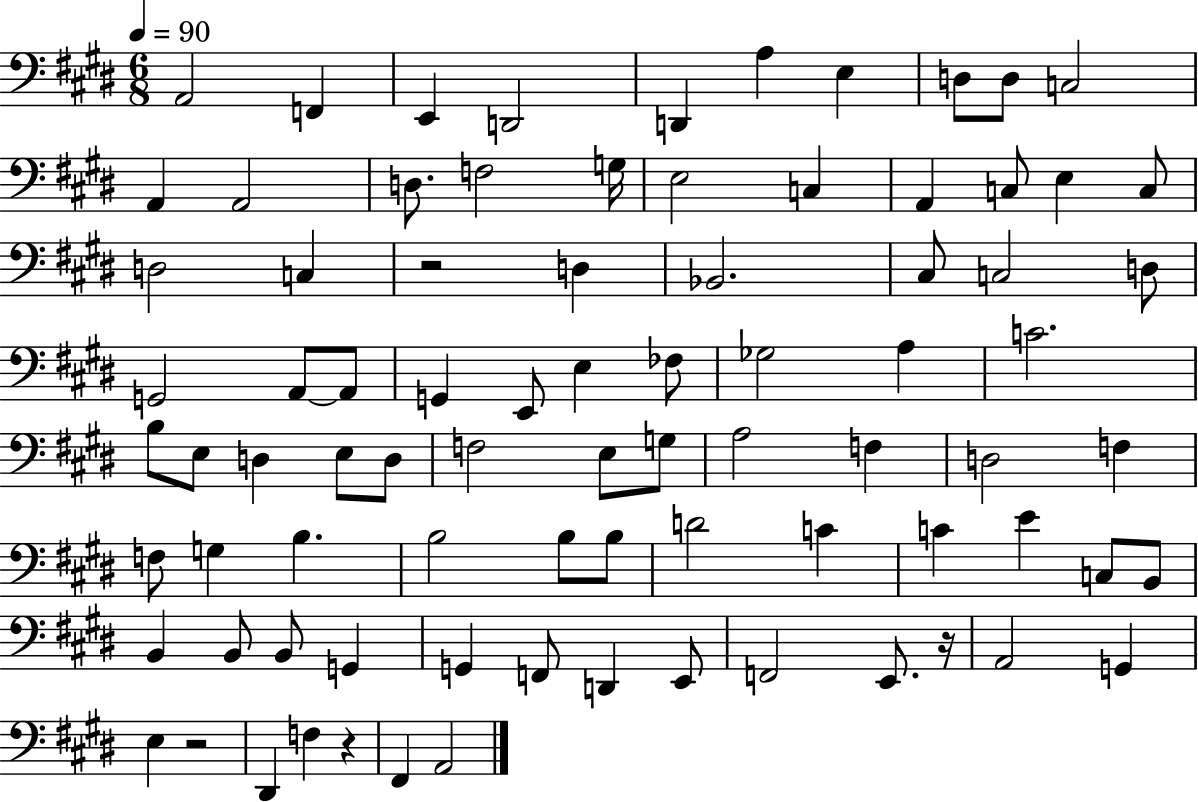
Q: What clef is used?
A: bass